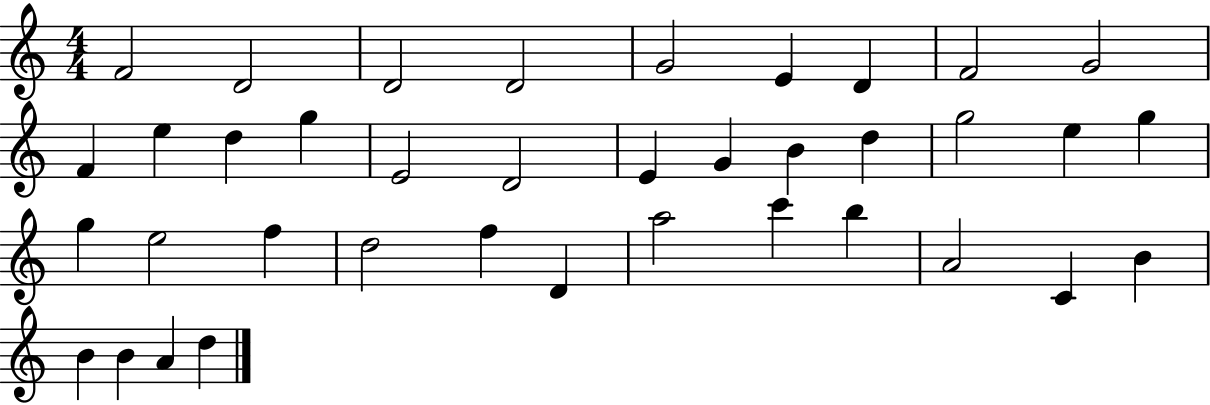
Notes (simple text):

F4/h D4/h D4/h D4/h G4/h E4/q D4/q F4/h G4/h F4/q E5/q D5/q G5/q E4/h D4/h E4/q G4/q B4/q D5/q G5/h E5/q G5/q G5/q E5/h F5/q D5/h F5/q D4/q A5/h C6/q B5/q A4/h C4/q B4/q B4/q B4/q A4/q D5/q